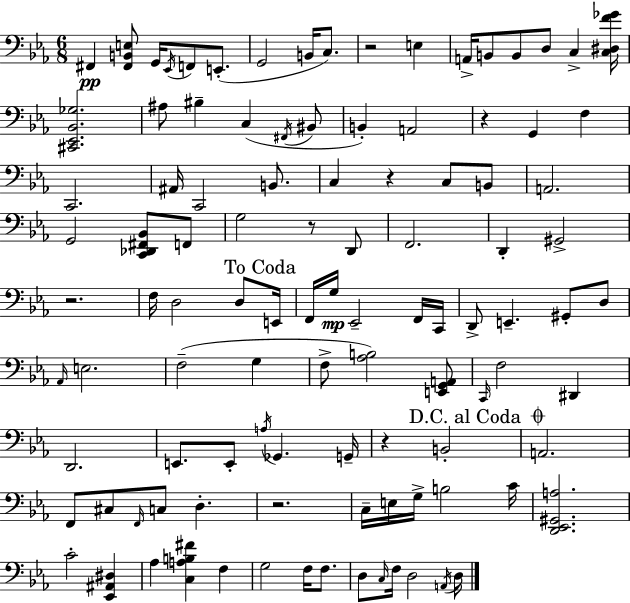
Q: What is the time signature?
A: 6/8